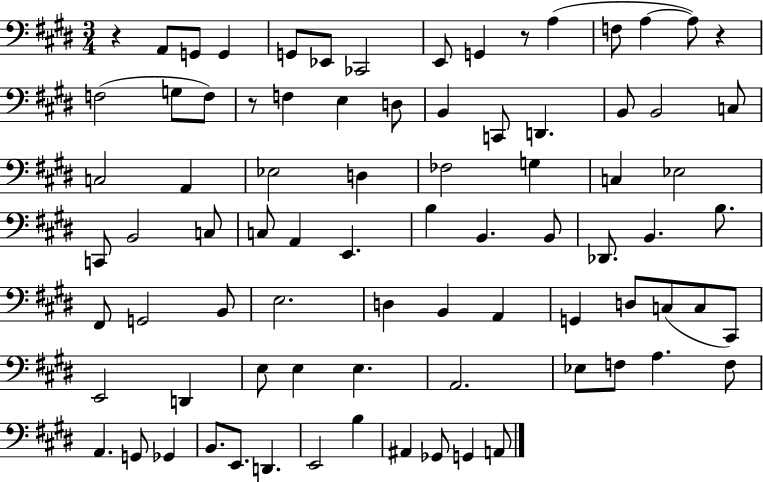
R/q A2/e G2/e G2/q G2/e Eb2/e Cb2/h E2/e G2/q R/e A3/q F3/e A3/q A3/e R/q F3/h G3/e F3/e R/e F3/q E3/q D3/e B2/q C2/e D2/q. B2/e B2/h C3/e C3/h A2/q Eb3/h D3/q Fb3/h G3/q C3/q Eb3/h C2/e B2/h C3/e C3/e A2/q E2/q. B3/q B2/q. B2/e Db2/e. B2/q. B3/e. F#2/e G2/h B2/e E3/h. D3/q B2/q A2/q G2/q D3/e C3/e C3/e C#2/e E2/h D2/q E3/e E3/q E3/q. A2/h. Eb3/e F3/e A3/q. F3/e A2/q. G2/e Gb2/q B2/e. E2/e. D2/q. E2/h B3/q A#2/q Gb2/e G2/q A2/e